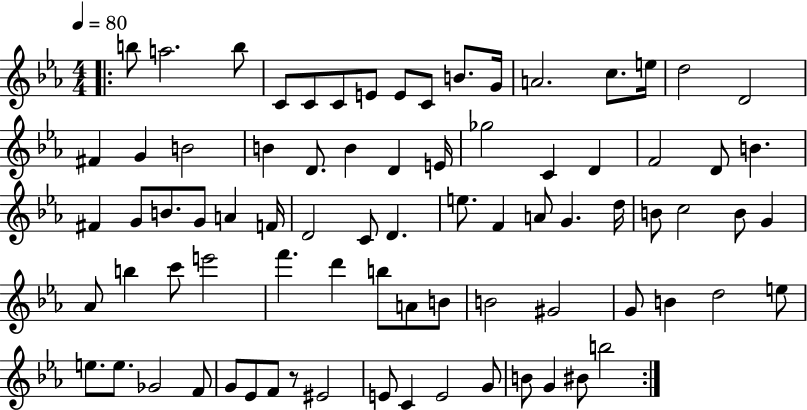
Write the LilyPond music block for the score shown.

{
  \clef treble
  \numericTimeSignature
  \time 4/4
  \key ees \major
  \tempo 4 = 80
  \repeat volta 2 { \bar ".|:" b''8 a''2. b''8 | c'8 c'8 c'8 e'8 e'8 c'8 b'8. g'16 | a'2. c''8. e''16 | d''2 d'2 | \break fis'4 g'4 b'2 | b'4 d'8. b'4 d'4 e'16 | ges''2 c'4 d'4 | f'2 d'8 b'4. | \break fis'4 g'8 b'8. g'8 a'4 f'16 | d'2 c'8 d'4. | e''8. f'4 a'8 g'4. d''16 | b'8 c''2 b'8 g'4 | \break aes'8 b''4 c'''8 e'''2 | f'''4. d'''4 b''8 a'8 b'8 | b'2 gis'2 | g'8 b'4 d''2 e''8 | \break e''8. e''8. ges'2 f'8 | g'8 ees'8 f'8 r8 eis'2 | e'8 c'4 e'2 g'8 | b'8 g'4 bis'8 b''2 | \break }
}